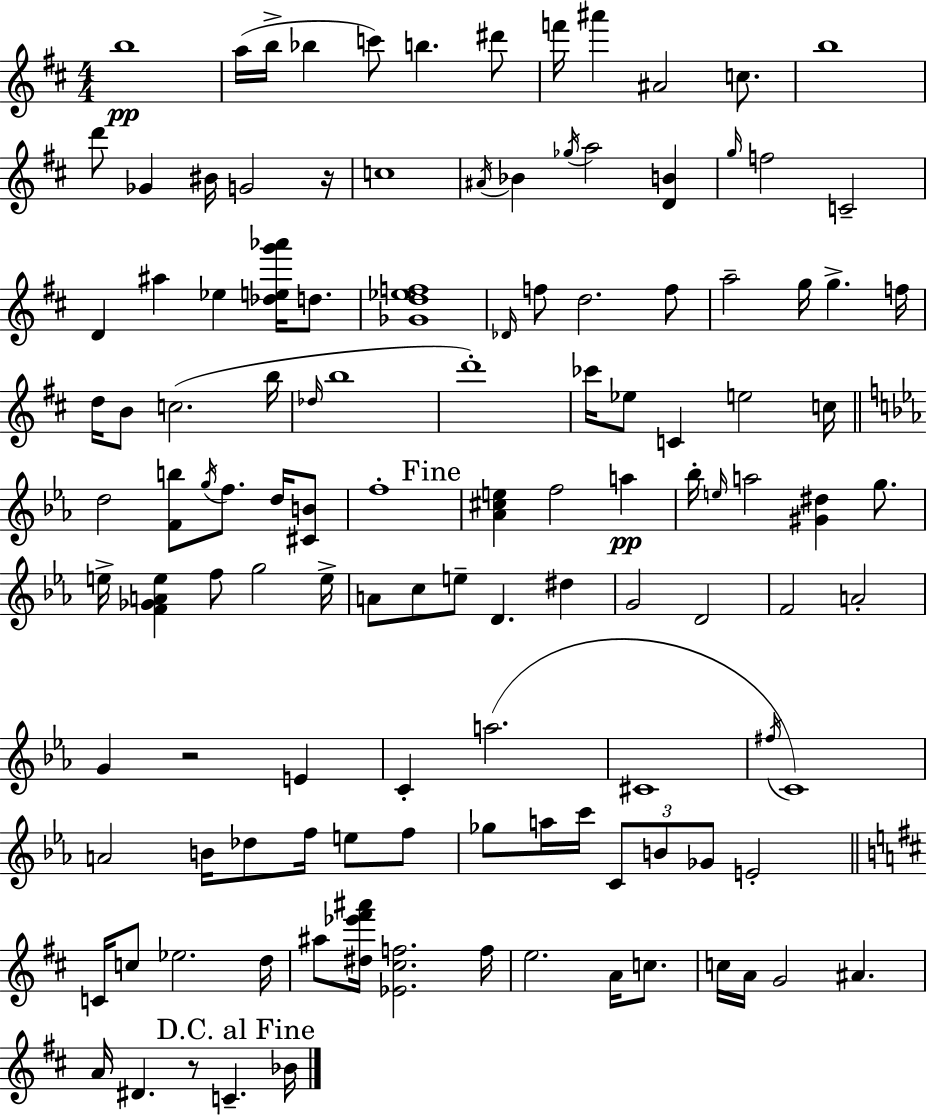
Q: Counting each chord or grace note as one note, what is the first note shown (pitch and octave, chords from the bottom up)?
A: B5